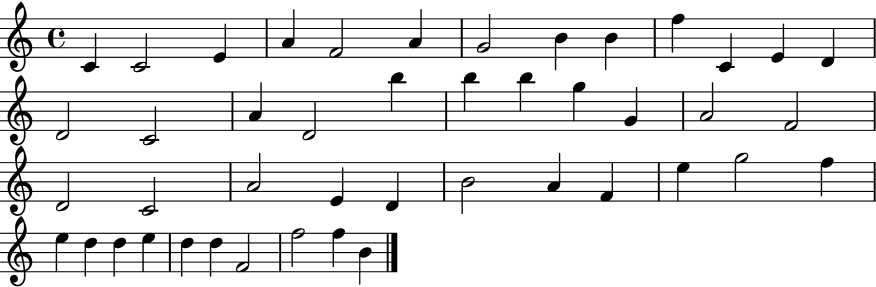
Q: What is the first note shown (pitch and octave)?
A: C4